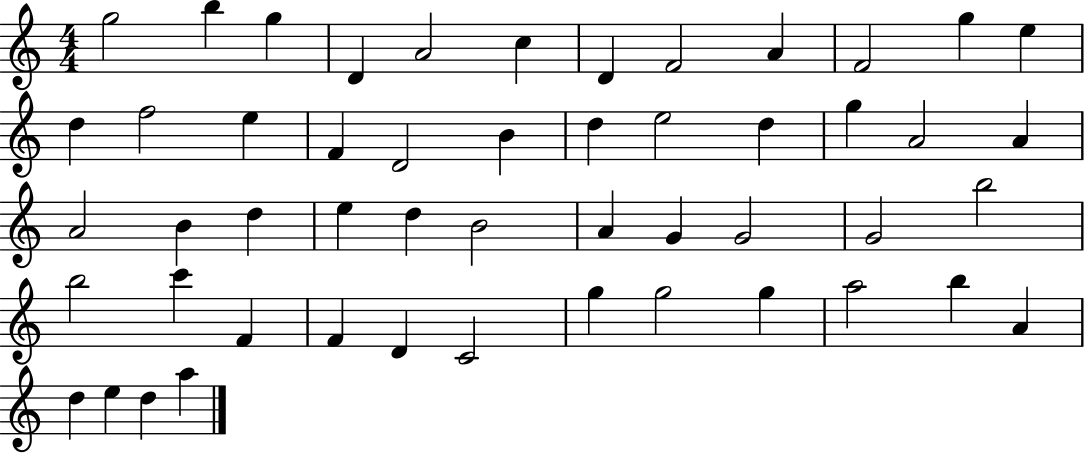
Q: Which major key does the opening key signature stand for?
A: C major